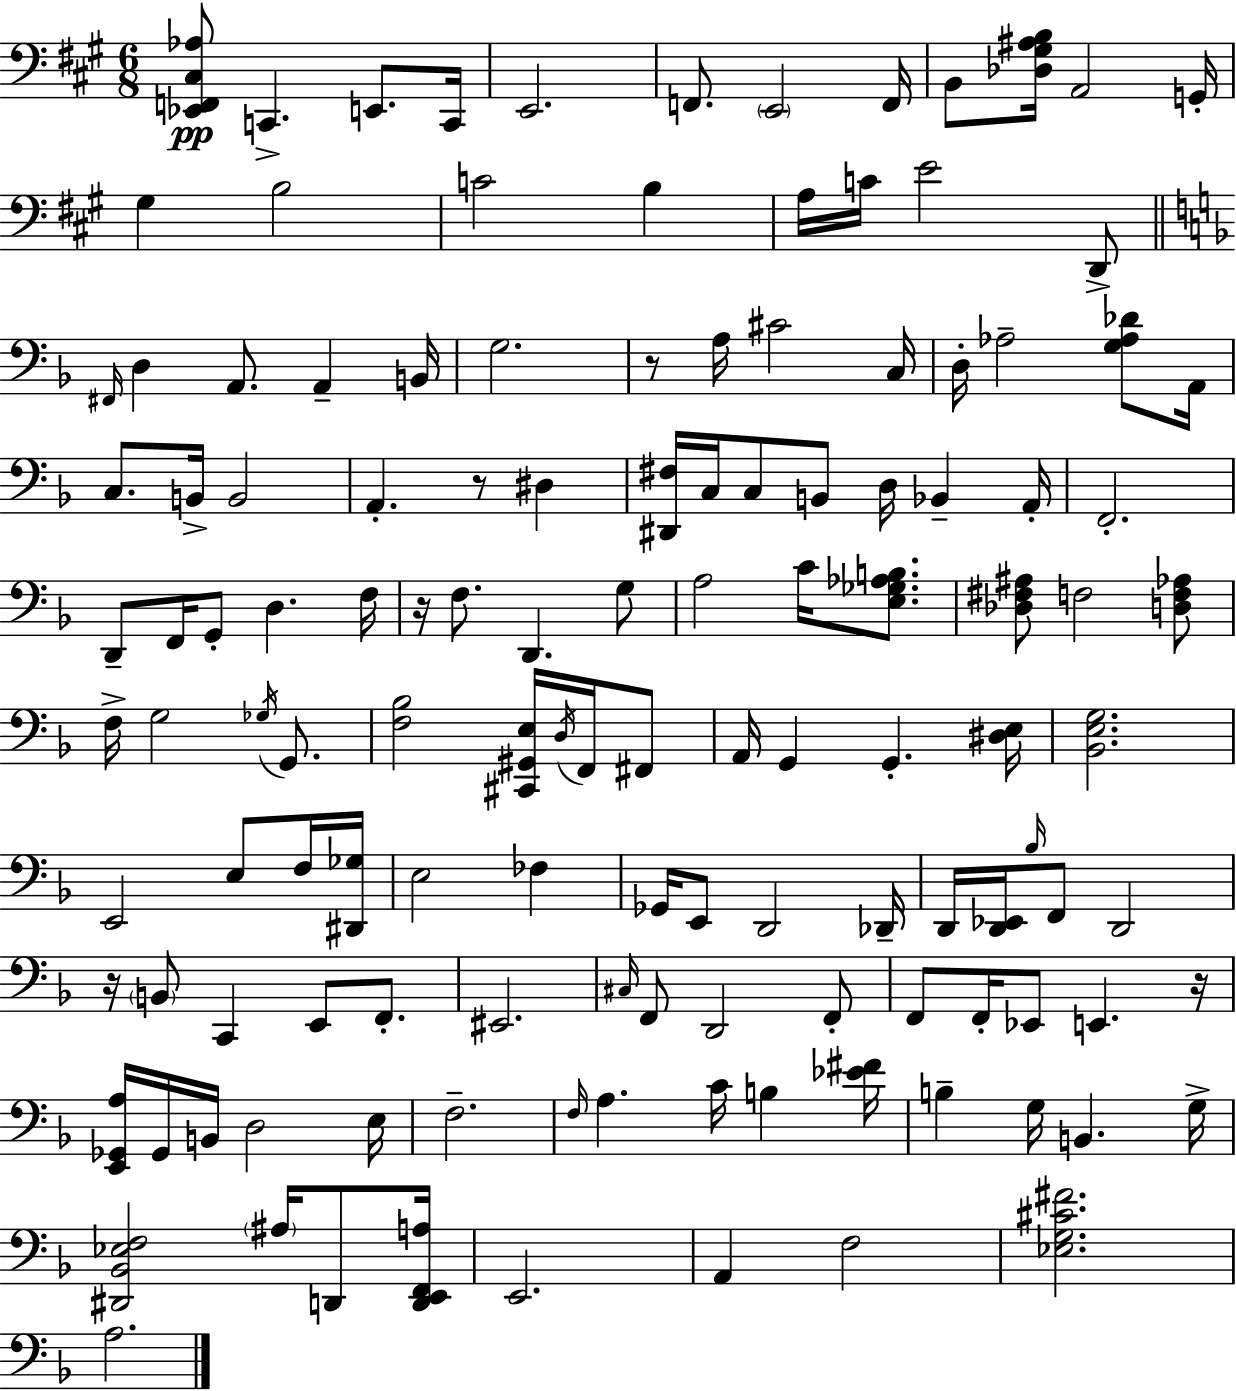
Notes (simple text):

[Eb2,F2,C#3,Ab3]/e C2/q. E2/e. C2/s E2/h. F2/e. E2/h F2/s B2/e [Db3,G#3,A#3,B3]/s A2/h G2/s G#3/q B3/h C4/h B3/q A3/s C4/s E4/h D2/e {F#2/s} D3/q A2/e. A2/q B2/s G3/h. R/e A3/s C#4/h C3/s D3/s Ab3/h [G3,Ab3,Db4]/e A2/s C3/e. B2/s B2/h A2/q. R/e D#3/q [D#2,F#3]/s C3/s C3/e B2/e D3/s Bb2/q A2/s F2/h. D2/e F2/s G2/e D3/q. F3/s R/s F3/e. D2/q. G3/e A3/h C4/s [E3,Gb3,Ab3,B3]/e. [Db3,F#3,A#3]/e F3/h [D3,F3,Ab3]/e F3/s G3/h {Gb3/s} G2/e. [F3,Bb3]/h [C#2,G#2,E3]/s {D3/s} F2/s F#2/e A2/s G2/q G2/q. [D#3,E3]/s [Bb2,E3,G3]/h. E2/h E3/e F3/s [D#2,Gb3]/s E3/h Fb3/q Gb2/s E2/e D2/h Db2/s D2/s [D2,Eb2]/s {Bb3/s} F2/e D2/h R/s B2/e C2/q E2/e F2/e. E#2/h. {C#3/s} F2/e D2/h F2/e F2/e F2/s Eb2/e E2/q. R/s [E2,Gb2,A3]/s Gb2/s B2/s D3/h E3/s F3/h. {F3/s} A3/q. C4/s B3/q [Eb4,F#4]/s B3/q G3/s B2/q. G3/s [D#2,Bb2,Eb3,F3]/h A#3/s D2/e [D2,E2,F2,A3]/s E2/h. A2/q F3/h [Eb3,G3,C#4,F#4]/h. A3/h.